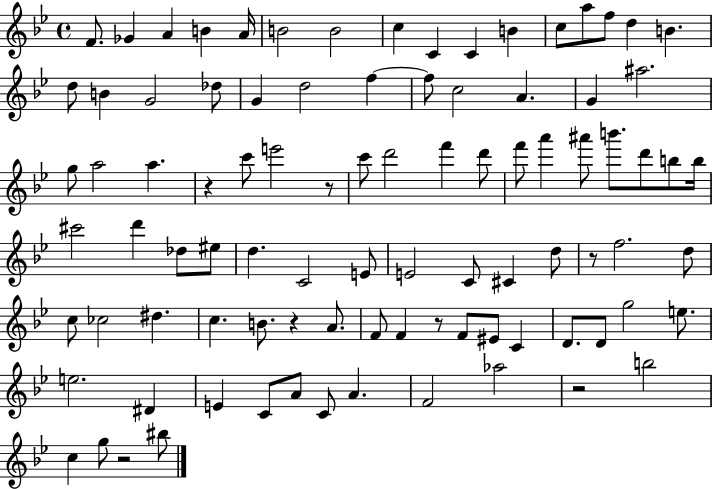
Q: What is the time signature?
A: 4/4